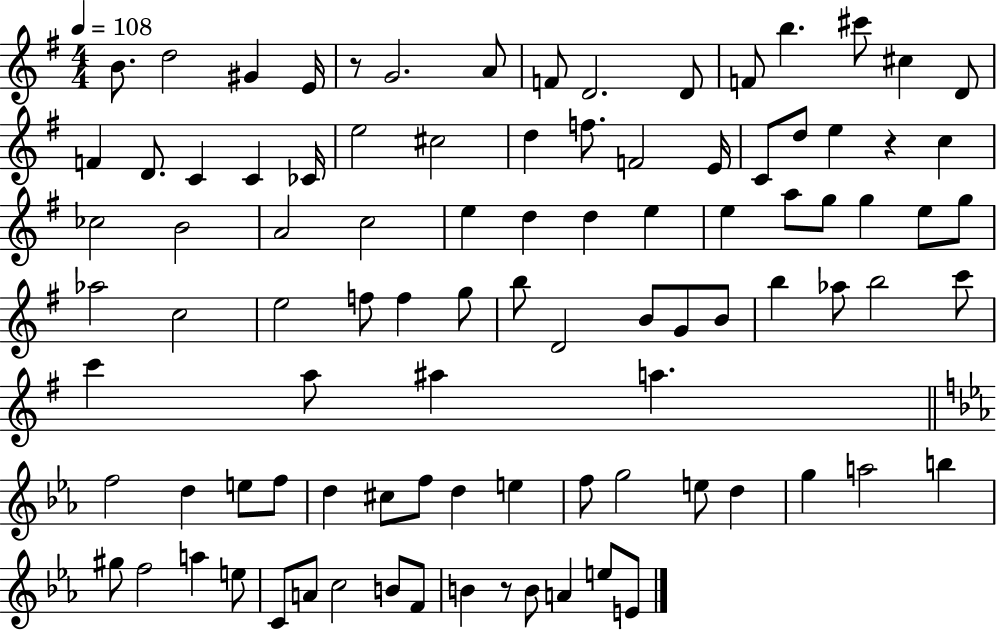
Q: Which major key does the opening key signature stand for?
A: G major